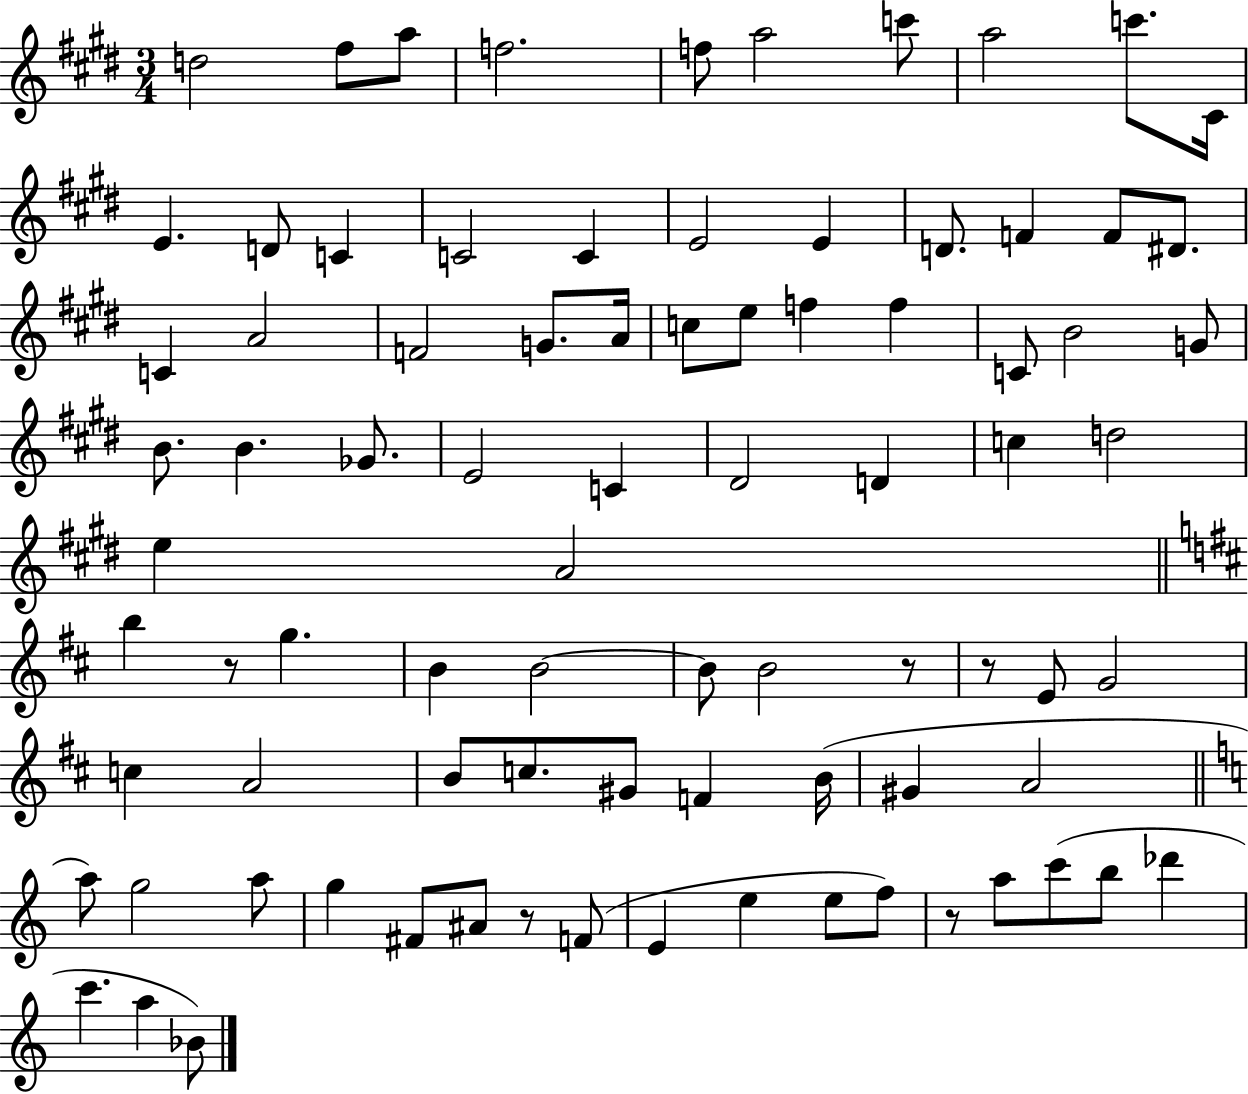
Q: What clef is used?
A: treble